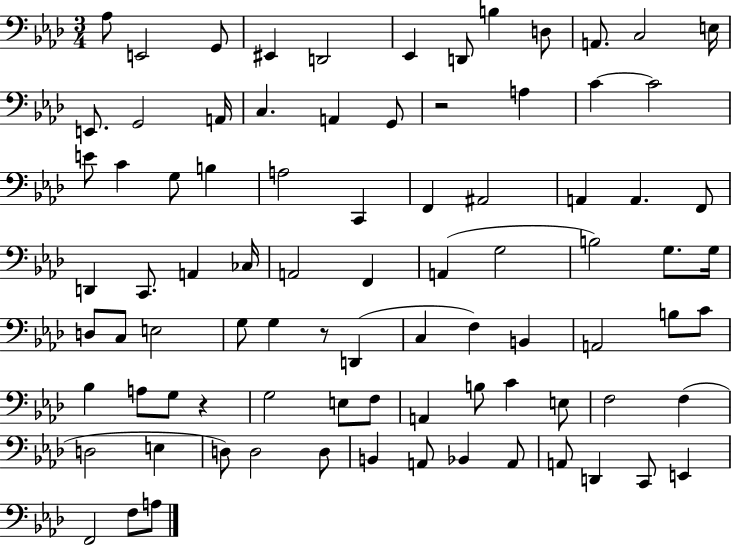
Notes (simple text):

Ab3/e E2/h G2/e E#2/q D2/h Eb2/q D2/e B3/q D3/e A2/e. C3/h E3/s E2/e. G2/h A2/s C3/q. A2/q G2/e R/h A3/q C4/q C4/h E4/e C4/q G3/e B3/q A3/h C2/q F2/q A#2/h A2/q A2/q. F2/e D2/q C2/e. A2/q Cb3/s A2/h F2/q A2/q G3/h B3/h G3/e. G3/s D3/e C3/e E3/h G3/e G3/q R/e D2/q C3/q F3/q B2/q A2/h B3/e C4/e Bb3/q A3/e G3/e R/q G3/h E3/e F3/e A2/q B3/e C4/q E3/e F3/h F3/q D3/h E3/q D3/e D3/h D3/e B2/q A2/e Bb2/q A2/e A2/e D2/q C2/e E2/q F2/h F3/e A3/e